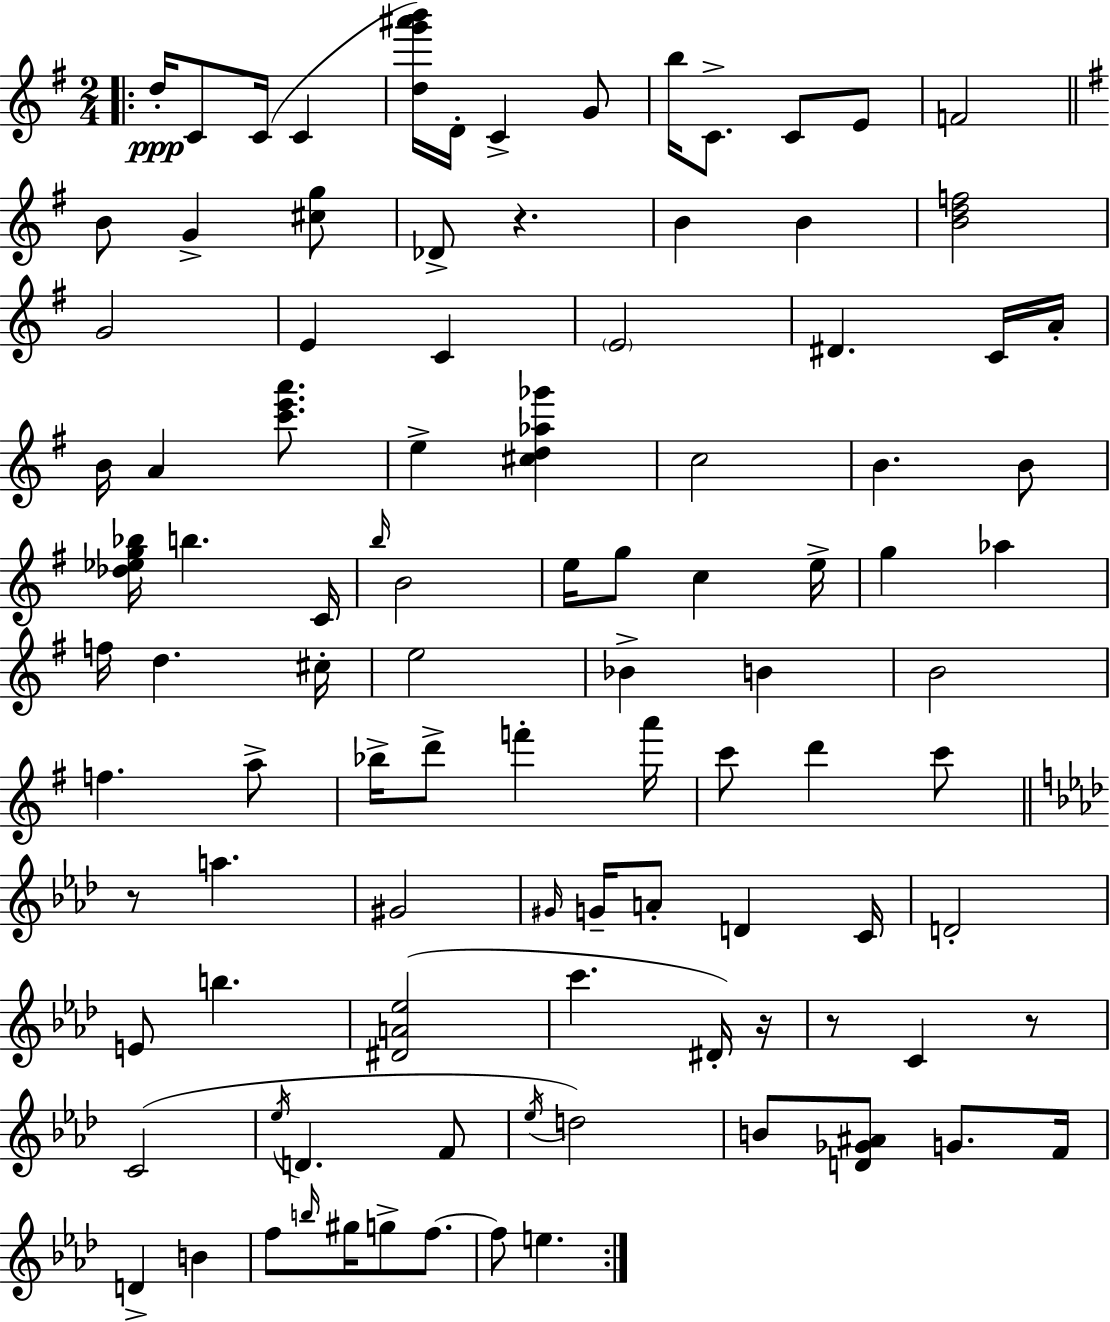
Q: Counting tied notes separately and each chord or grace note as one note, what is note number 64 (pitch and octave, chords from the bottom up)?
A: G#4